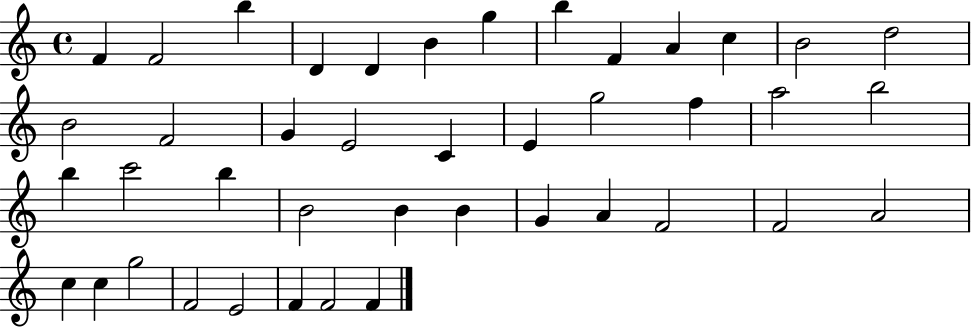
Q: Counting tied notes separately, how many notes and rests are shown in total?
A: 42